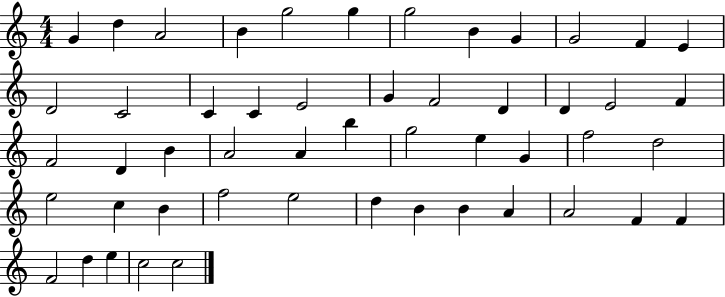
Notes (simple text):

G4/q D5/q A4/h B4/q G5/h G5/q G5/h B4/q G4/q G4/h F4/q E4/q D4/h C4/h C4/q C4/q E4/h G4/q F4/h D4/q D4/q E4/h F4/q F4/h D4/q B4/q A4/h A4/q B5/q G5/h E5/q G4/q F5/h D5/h E5/h C5/q B4/q F5/h E5/h D5/q B4/q B4/q A4/q A4/h F4/q F4/q F4/h D5/q E5/q C5/h C5/h